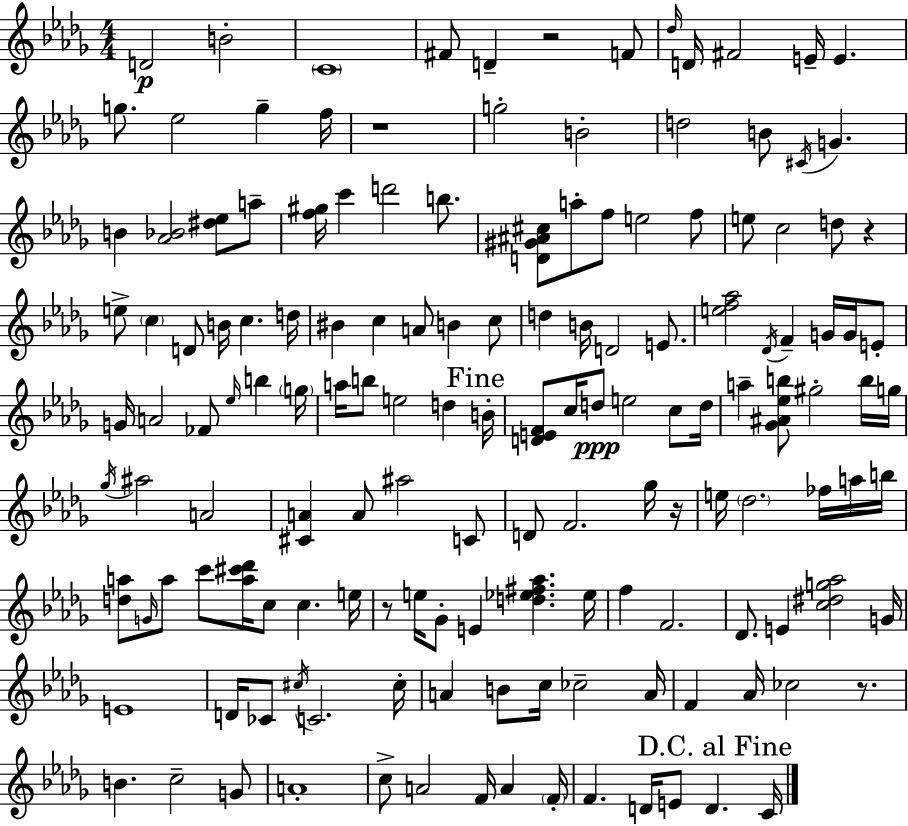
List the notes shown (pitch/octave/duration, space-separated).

D4/h B4/h C4/w F#4/e D4/q R/h F4/e {Db5/s} D4/s F#4/h E4/s E4/q. G5/e. Eb5/h G5/q F5/s R/w G5/h B4/h D5/h B4/e {C#4/s} G4/q. B4/q [Ab4,Bb4]/h [D#5,Eb5]/e A5/e [F5,G#5]/s C6/q D6/h B5/e. [D4,G#4,A#4,C#5]/e A5/e F5/e E5/h F5/e E5/e C5/h D5/e R/q E5/e C5/q D4/e B4/s C5/q. D5/s B#4/q C5/q A4/e B4/q C5/e D5/q B4/s D4/h E4/e. [E5,F5,Ab5]/h {Db4/s} F4/q G4/s G4/s E4/e G4/s A4/h Fb4/e {Eb5/s} B5/q G5/s A5/s B5/e E5/h D5/q B4/s [D4,E4,F4]/e C5/s D5/e E5/h C5/e D5/s A5/q [Gb4,A#4,Eb5,B5]/e G#5/h B5/s G5/s {Gb5/s} A#5/h A4/h [C#4,A4]/q A4/e A#5/h C4/e D4/e F4/h. Gb5/s R/s E5/s Db5/h. Fb5/s A5/s B5/s [D5,A5]/e {G4/s} A5/e C6/e [A5,C#6,Db6]/s C5/e C5/q. E5/s R/e E5/s Gb4/e E4/q [D5,Eb5,F#5,Ab5]/q. Eb5/s F5/q F4/h. Db4/e. E4/q [C5,D#5,G5,Ab5]/h G4/s E4/w D4/s Cb4/e {C#5/s} C4/h. C#5/s A4/q B4/e C5/s Cb5/h A4/s F4/q Ab4/s Cb5/h R/e. B4/q. C5/h G4/e A4/w C5/e A4/h F4/s A4/q F4/s F4/q. D4/s E4/e D4/q. C4/s